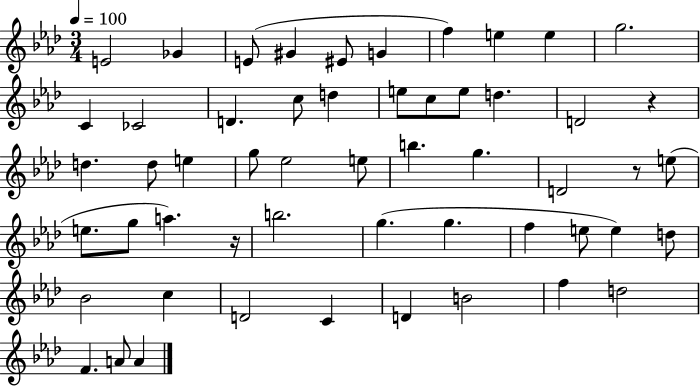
{
  \clef treble
  \numericTimeSignature
  \time 3/4
  \key aes \major
  \tempo 4 = 100
  e'2 ges'4 | e'8( gis'4 eis'8 g'4 | f''4) e''4 e''4 | g''2. | \break c'4 ces'2 | d'4. c''8 d''4 | e''8 c''8 e''8 d''4. | d'2 r4 | \break d''4. d''8 e''4 | g''8 ees''2 e''8 | b''4. g''4. | d'2 r8 e''8( | \break e''8. g''8 a''4.) r16 | b''2. | g''4.( g''4. | f''4 e''8 e''4) d''8 | \break bes'2 c''4 | d'2 c'4 | d'4 b'2 | f''4 d''2 | \break f'4. a'8 a'4 | \bar "|."
}